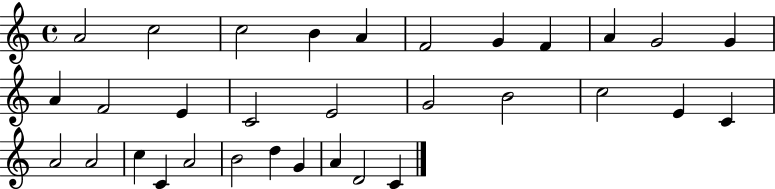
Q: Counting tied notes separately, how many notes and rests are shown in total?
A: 32